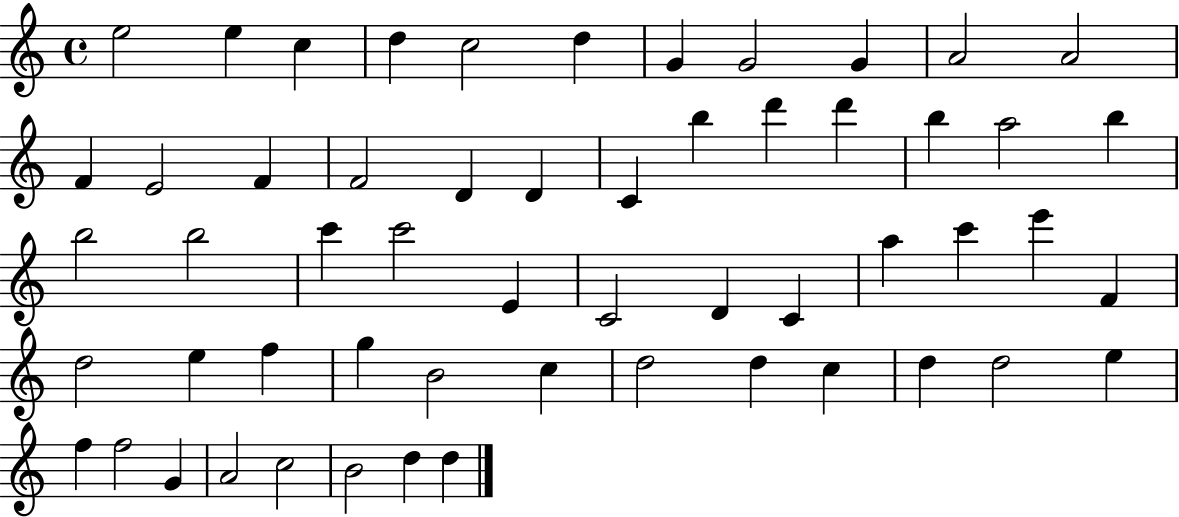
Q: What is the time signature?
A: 4/4